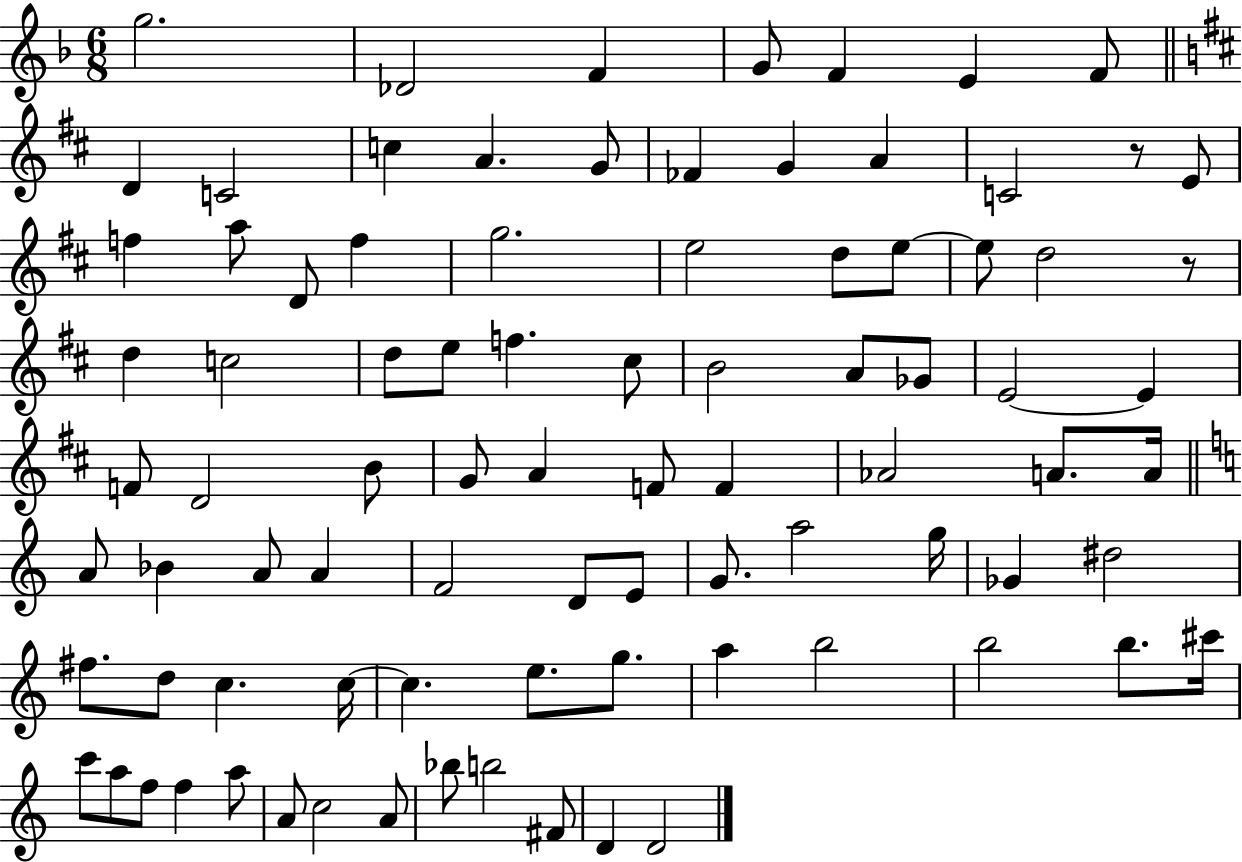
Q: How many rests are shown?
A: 2